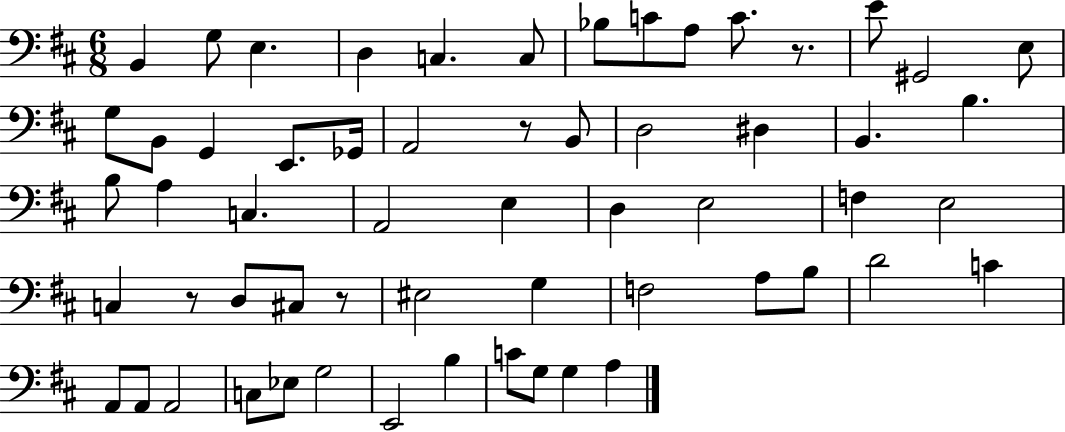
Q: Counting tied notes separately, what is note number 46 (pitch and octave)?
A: A2